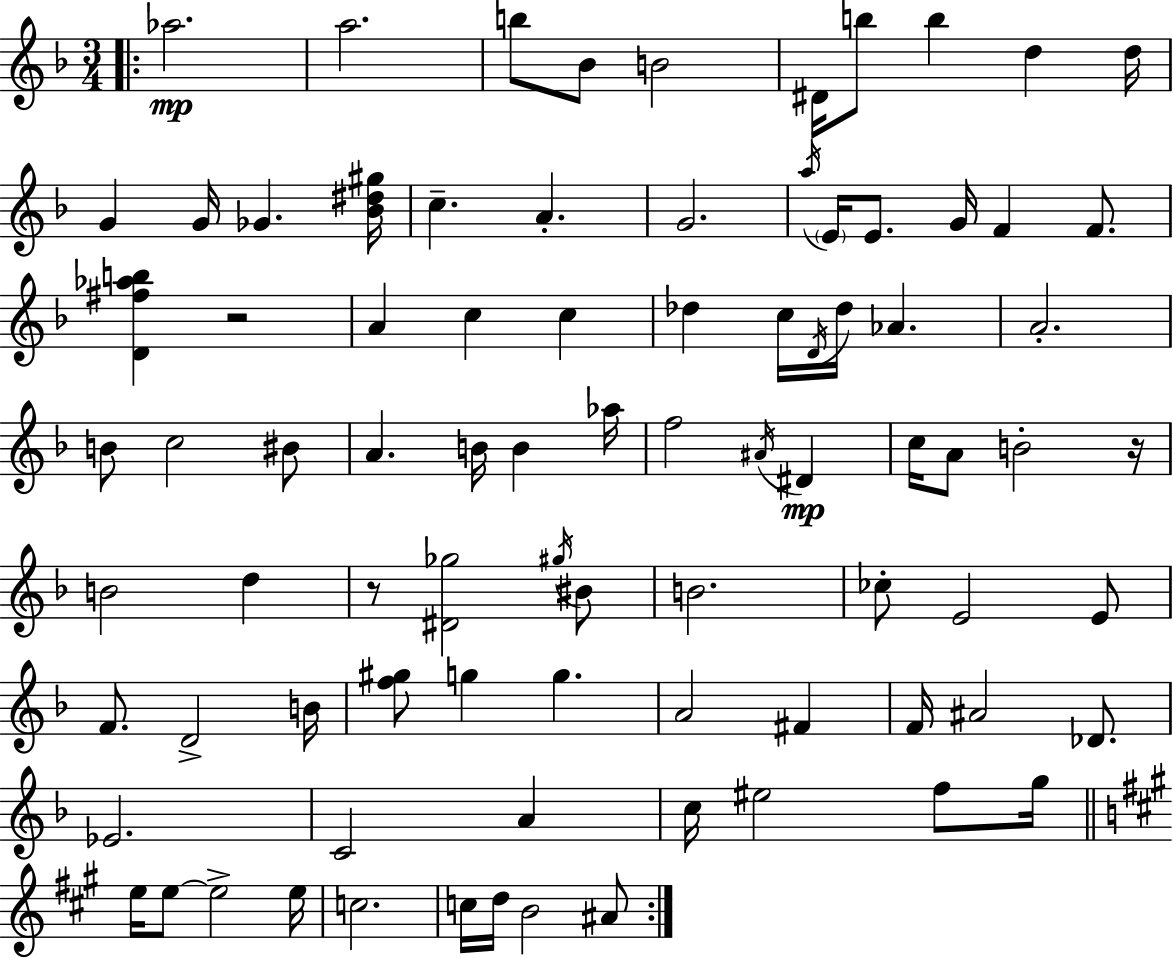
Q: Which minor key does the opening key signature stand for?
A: D minor